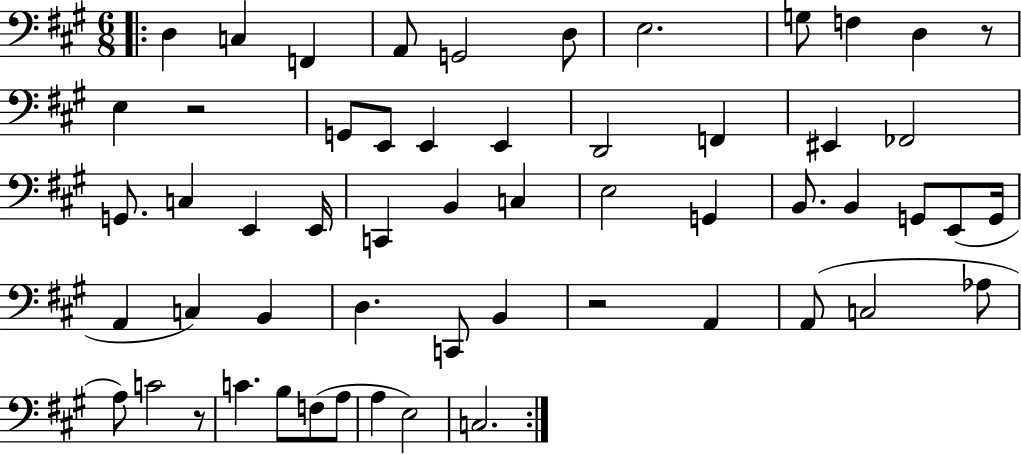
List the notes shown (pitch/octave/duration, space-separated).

D3/q C3/q F2/q A2/e G2/h D3/e E3/h. G3/e F3/q D3/q R/e E3/q R/h G2/e E2/e E2/q E2/q D2/h F2/q E#2/q Fb2/h G2/e. C3/q E2/q E2/s C2/q B2/q C3/q E3/h G2/q B2/e. B2/q G2/e E2/e G2/s A2/q C3/q B2/q D3/q. C2/e B2/q R/h A2/q A2/e C3/h Ab3/e A3/e C4/h R/e C4/q. B3/e F3/e A3/e A3/q E3/h C3/h.